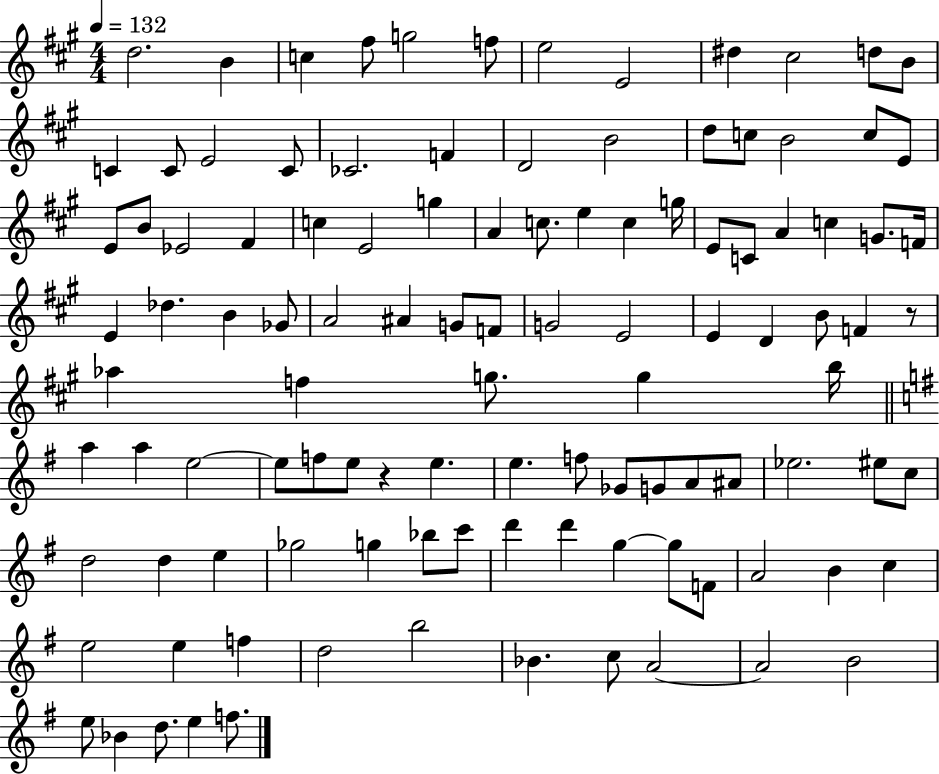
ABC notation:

X:1
T:
M:4/4
L:1/8
Q:1/4=132
K:A
d6 B2 | =c2 f =g4 =f | e4 E4 | ^d2 c4 =d B |
=C2 =C E4 =C | _C6 =F2 | D4 B4 | d =c B4 =c E |
E B _E4 F2 | =c2 E4 =g2 | A2 =c3/2 e2 =c2 =g/2 | E =C A2 =c2 =G3/2 =F/2 |
E2 _d3 B2 _G | A4 ^A2 =G =F | =G4 E4 | E2 D2 B =F2 z |
_a2 =f2 =g3/2 =g2 b/2 ||
K:Em
a2 a2 e4- | e =f e z2 e3 | e3 =f _G =G A ^A | _e6 ^e c |
d4 d2 e2 | _g4 =g2 _b c' | d'2 d'2 g2- g =F | A4 B2 c2 |
e4 e2 =f2 | d4 b4 | _B3 c A4- | A4 B4 |
e _B2 d3/2 e2 =f3/2 |]